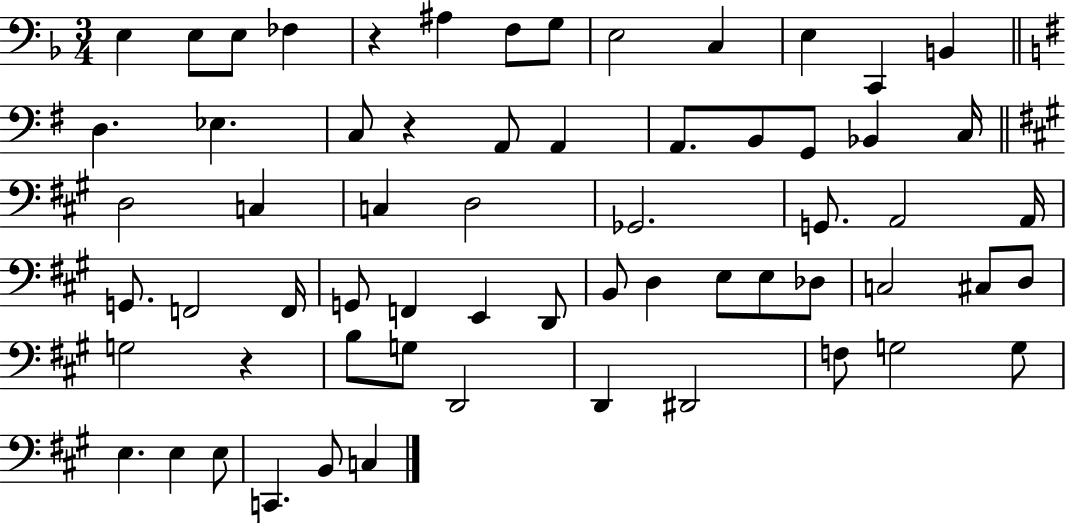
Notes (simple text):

E3/q E3/e E3/e Fb3/q R/q A#3/q F3/e G3/e E3/h C3/q E3/q C2/q B2/q D3/q. Eb3/q. C3/e R/q A2/e A2/q A2/e. B2/e G2/e Bb2/q C3/s D3/h C3/q C3/q D3/h Gb2/h. G2/e. A2/h A2/s G2/e. F2/h F2/s G2/e F2/q E2/q D2/e B2/e D3/q E3/e E3/e Db3/e C3/h C#3/e D3/e G3/h R/q B3/e G3/e D2/h D2/q D#2/h F3/e G3/h G3/e E3/q. E3/q E3/e C2/q. B2/e C3/q